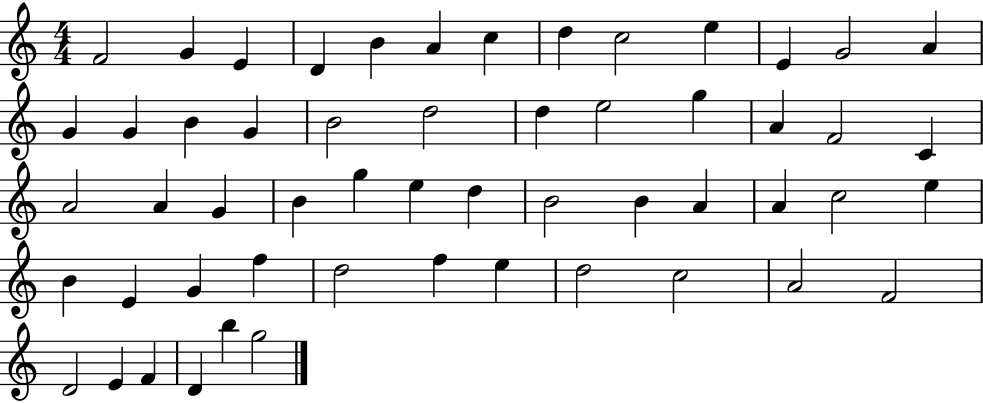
X:1
T:
M:4/4
L:1/8
K:C
F4 G2 E2 | D2 B2 A2 c2 | d2 c4 e2 | E2 G4 A2 |
G2 G2 B2 G2 | B4 d4 | d2 e4 g2 | A2 F4 C2 |
A4 A2 G2 | B2 g2 e2 d2 | B4 B2 A2 | A2 c4 e2 |
B2 E2 G2 f2 | d4 f2 e2 | d4 c4 | A4 F4 |
D4 E2 F2 | D2 b2 g4 |]